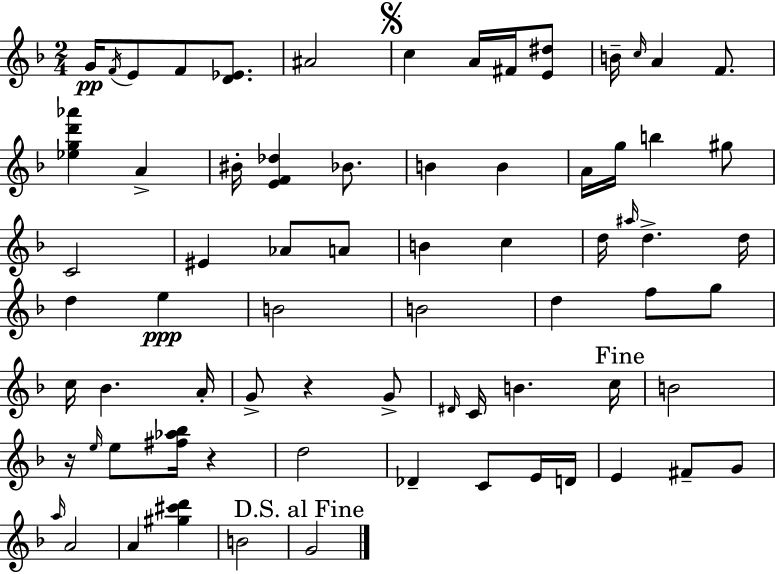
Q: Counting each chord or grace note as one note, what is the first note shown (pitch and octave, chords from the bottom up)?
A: G4